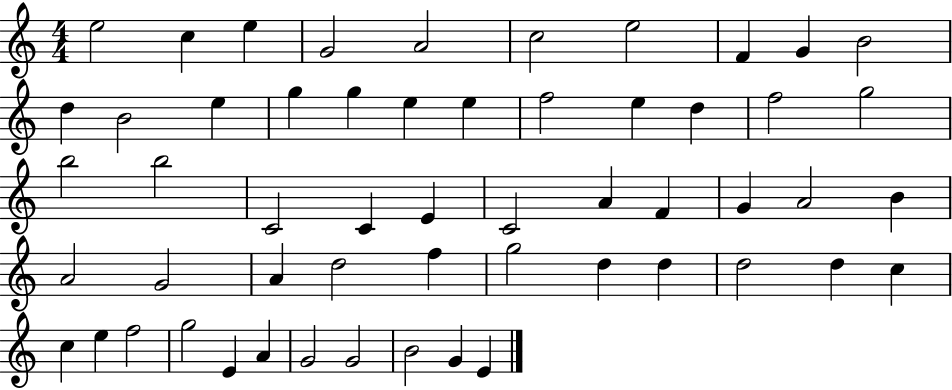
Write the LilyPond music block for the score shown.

{
  \clef treble
  \numericTimeSignature
  \time 4/4
  \key c \major
  e''2 c''4 e''4 | g'2 a'2 | c''2 e''2 | f'4 g'4 b'2 | \break d''4 b'2 e''4 | g''4 g''4 e''4 e''4 | f''2 e''4 d''4 | f''2 g''2 | \break b''2 b''2 | c'2 c'4 e'4 | c'2 a'4 f'4 | g'4 a'2 b'4 | \break a'2 g'2 | a'4 d''2 f''4 | g''2 d''4 d''4 | d''2 d''4 c''4 | \break c''4 e''4 f''2 | g''2 e'4 a'4 | g'2 g'2 | b'2 g'4 e'4 | \break \bar "|."
}